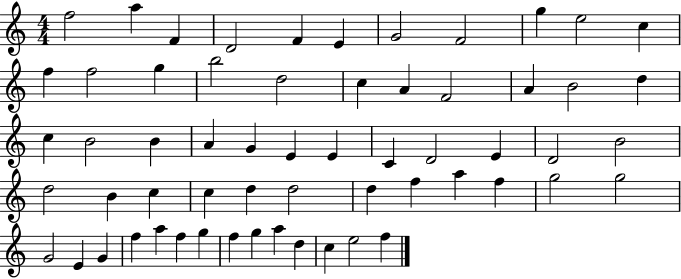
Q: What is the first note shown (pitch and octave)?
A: F5